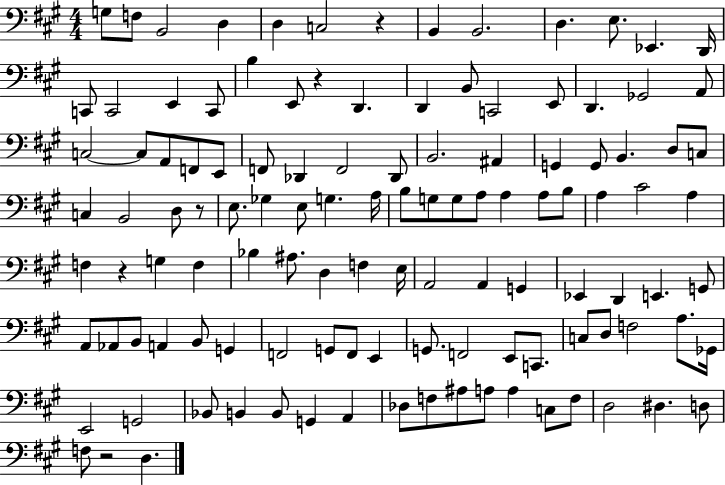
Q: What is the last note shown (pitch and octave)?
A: D3